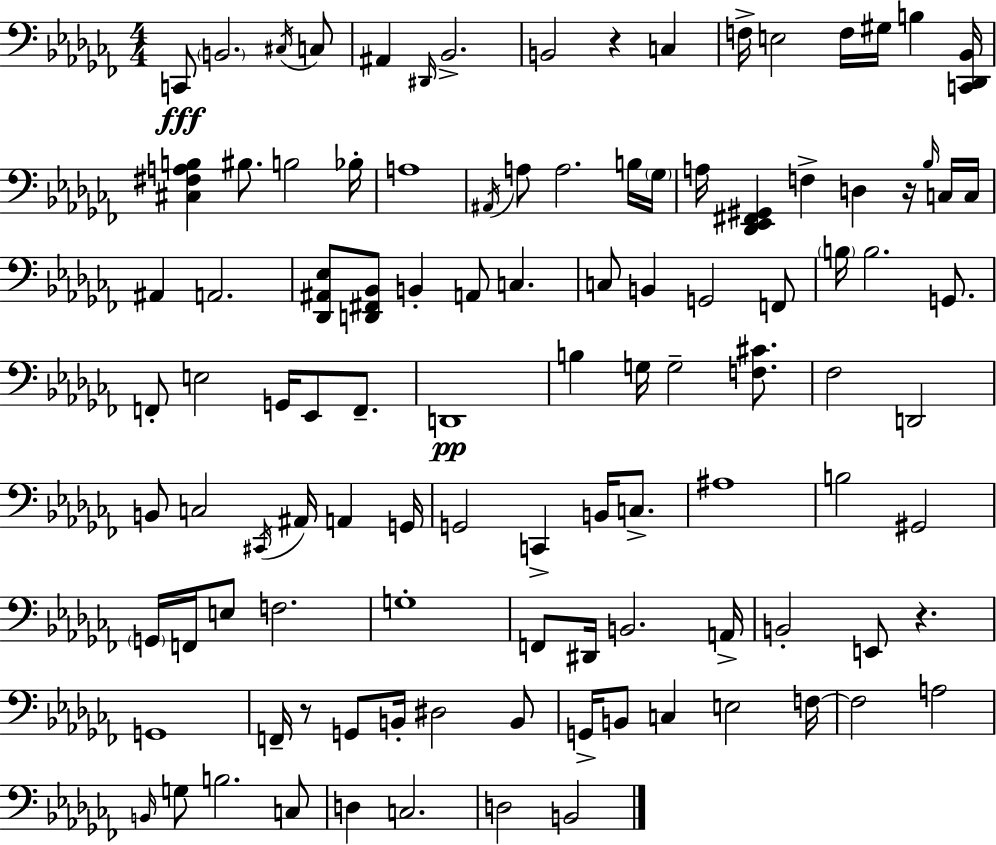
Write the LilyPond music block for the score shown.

{
  \clef bass
  \numericTimeSignature
  \time 4/4
  \key aes \minor
  c,8\fff \parenthesize b,2. \acciaccatura { cis16 } c8 | ais,4 \grace { dis,16 } bes,2.-> | b,2 r4 c4 | f16-> e2 f16 gis16 b4 <c, des, bes,>16 | \break <cis fis a b>4 bis8. b2 bes16-. | a1 | \acciaccatura { ais,16 } a8 a2. b16 \parenthesize ges16 | a16 <des, ees, fis, gis,>4 f4-> d4 r16 \grace { bes16 } c16 c16 | \break ais,4 a,2. | <des, ais, ees>8 <d, fis, bes,>8 b,4-. a,8 c4. | c8 b,4 g,2 f,8 | \parenthesize b16 b2. g,8. | \break f,8-. e2 g,16 ees,8 f,8.-- | d,1\pp | b4 g16 g2-- <f cis'>8. | fes2 d,2 | \break b,8 c2 \acciaccatura { cis,16 } ais,16 a,4 g,16 | g,2 c,4-> b,16 c8.-> | ais1 | b2 gis,2 | \break \parenthesize g,16 f,16 e8 f2. | g1-. | f,8 dis,16 b,2. a,16-> | b,2-. e,8 r4. | \break g,1 | f,16-- r8 g,8 b,16-. dis2 b,8 | g,16-> b,8 c4 e2 f16~ | f2 a2 | \break \grace { b,16 } g8 b2. c8 | d4 c2. | d2 b,2 | \bar "|."
}